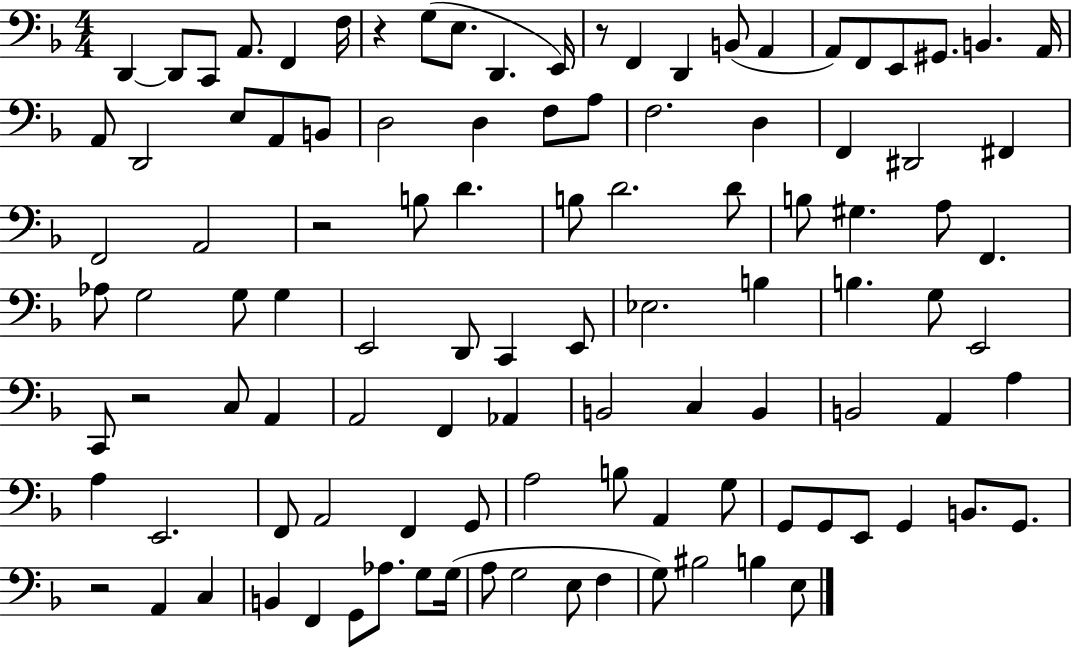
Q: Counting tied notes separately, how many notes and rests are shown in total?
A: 107